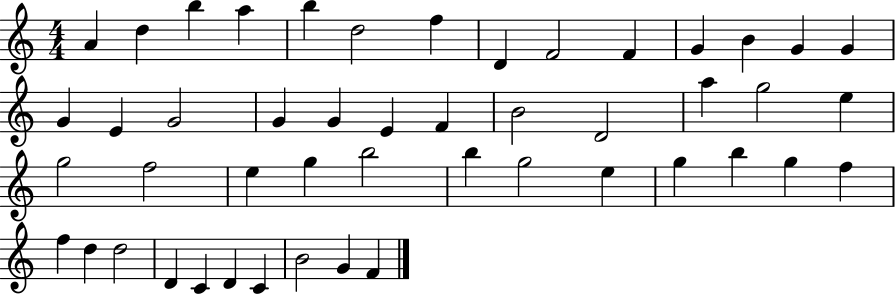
A4/q D5/q B5/q A5/q B5/q D5/h F5/q D4/q F4/h F4/q G4/q B4/q G4/q G4/q G4/q E4/q G4/h G4/q G4/q E4/q F4/q B4/h D4/h A5/q G5/h E5/q G5/h F5/h E5/q G5/q B5/h B5/q G5/h E5/q G5/q B5/q G5/q F5/q F5/q D5/q D5/h D4/q C4/q D4/q C4/q B4/h G4/q F4/q